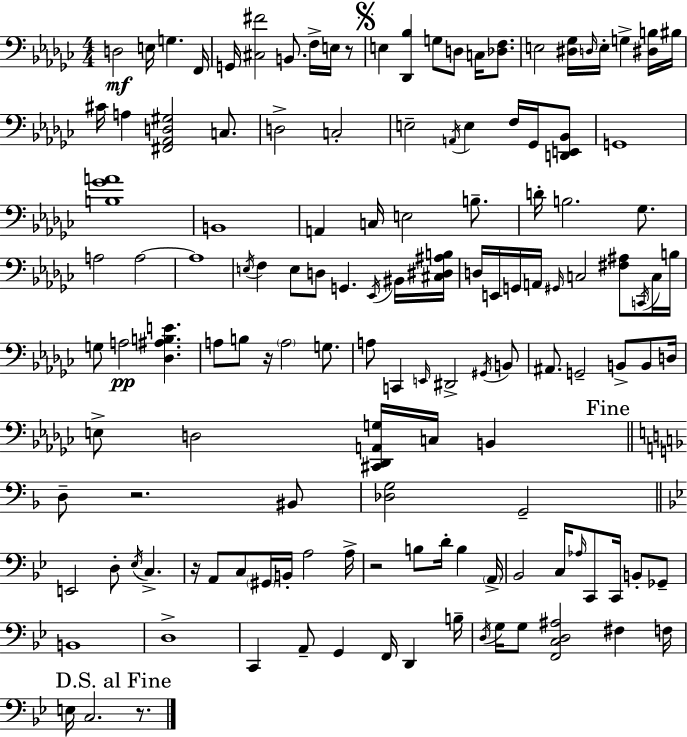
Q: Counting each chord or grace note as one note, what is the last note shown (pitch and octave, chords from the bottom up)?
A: C3